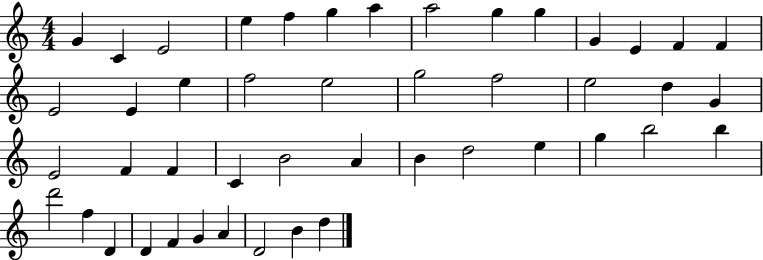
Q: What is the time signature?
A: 4/4